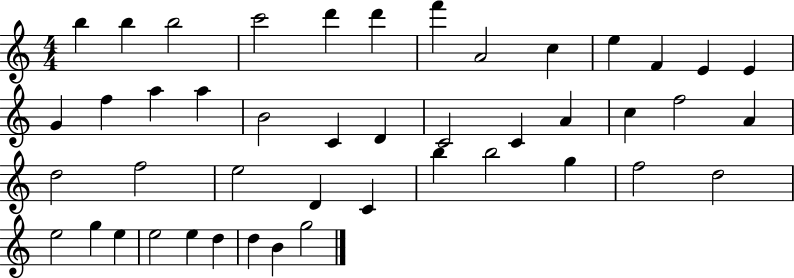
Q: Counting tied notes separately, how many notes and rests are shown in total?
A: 45